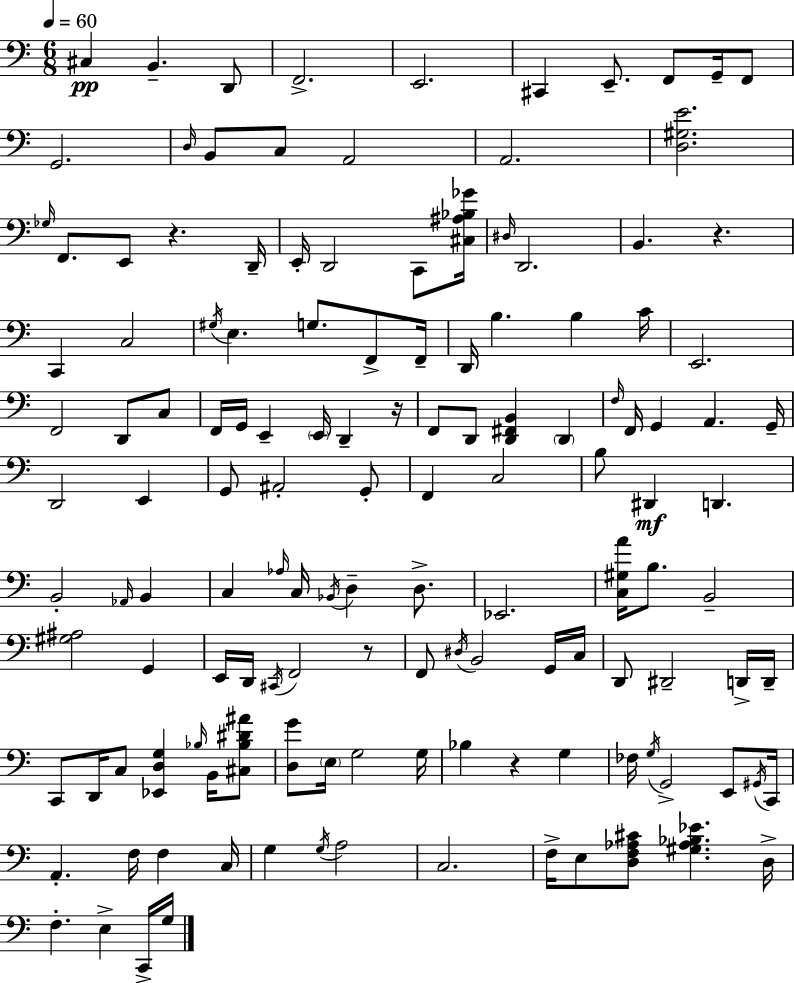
C#3/q B2/q. D2/e F2/h. E2/h. C#2/q E2/e. F2/e G2/s F2/e G2/h. {D3/s} B2/e C3/e A2/h A2/h. [D3,G#3,E4]/h. {Gb3/s} F2/e. E2/e R/q. D2/s E2/s D2/h C2/e [C#3,A#3,Bb3,Gb4]/s {D#3/s} D2/h. B2/q. R/q. C2/q C3/h {G#3/s} E3/q. G3/e. F2/e F2/s D2/s B3/q. B3/q C4/s E2/h. F2/h D2/e C3/e F2/s G2/s E2/q E2/s D2/q R/s F2/e D2/e [D2,F#2,B2]/q D2/q {F3/s} F2/s G2/q A2/q. G2/s D2/h E2/q G2/e A#2/h G2/e F2/q C3/h B3/e D#2/q D2/q. B2/h {Ab2/s} B2/q C3/q {Ab3/s} C3/s {Bb2/s} D3/q D3/e. Eb2/h. [C3,G#3,A4]/s B3/e. B2/h [G#3,A#3]/h G2/q E2/s D2/s {C#2/s} F2/h R/e F2/e {D#3/s} B2/h G2/s C3/s D2/e D#2/h D2/s D2/s C2/e D2/s C3/e [Eb2,D3,G3]/q {Bb3/s} B2/s [C#3,Bb3,D#4,A#4]/e [D3,G4]/e E3/s G3/h G3/s Bb3/q R/q G3/q Fb3/s {G3/s} G2/h E2/e {G#2/s} C2/s A2/q. F3/s F3/q C3/s G3/q {G3/s} A3/h C3/h. F3/s E3/e [D3,F3,Ab3,C#4]/e [G#3,Ab3,Bb3,Eb4]/q. D3/s F3/q. E3/q C2/s G3/s